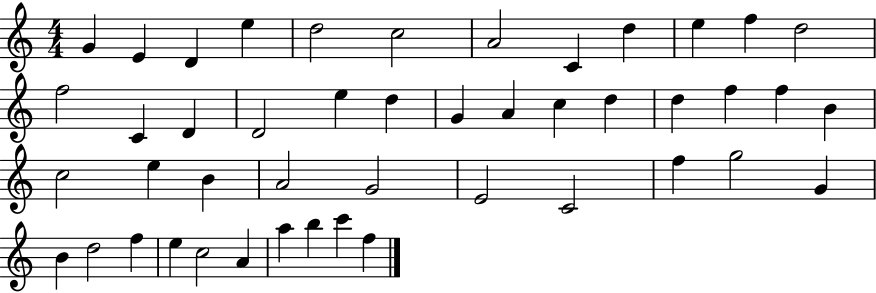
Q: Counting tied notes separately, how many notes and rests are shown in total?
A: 46